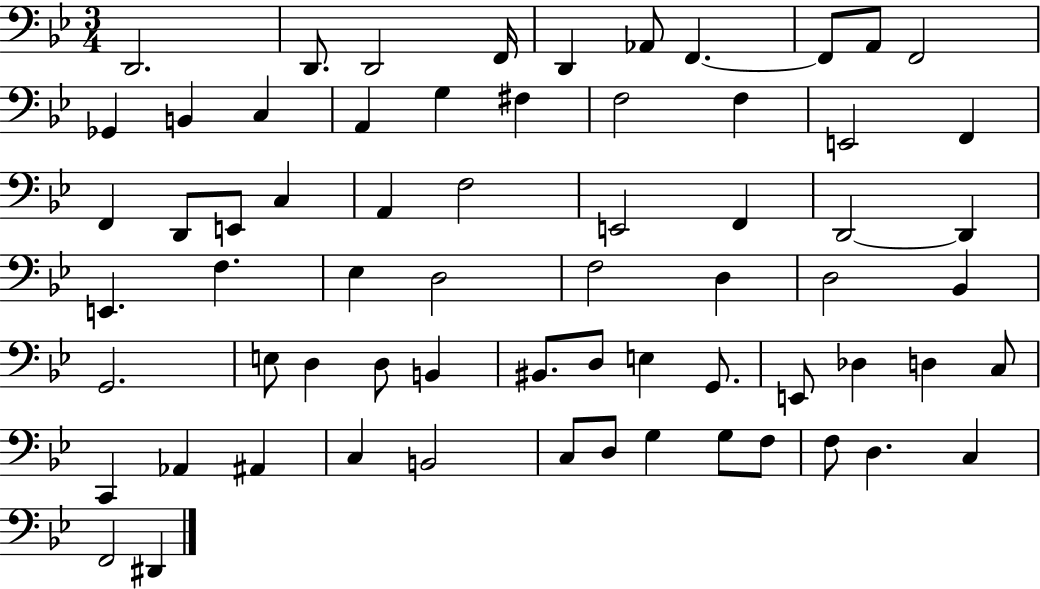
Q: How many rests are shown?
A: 0